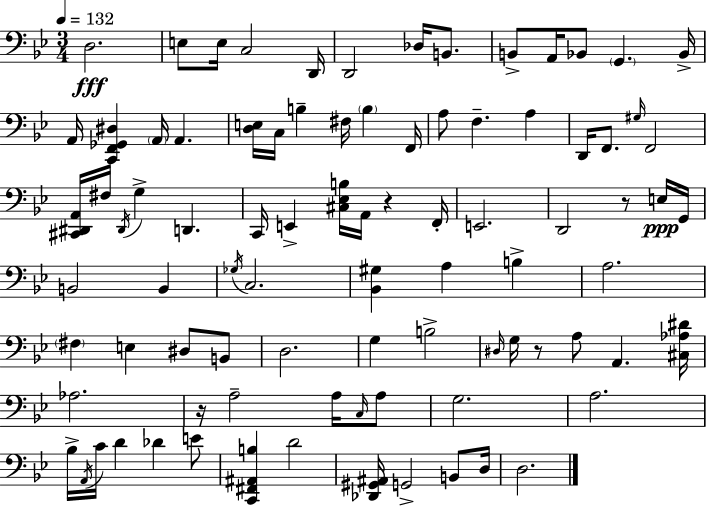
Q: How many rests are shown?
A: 4